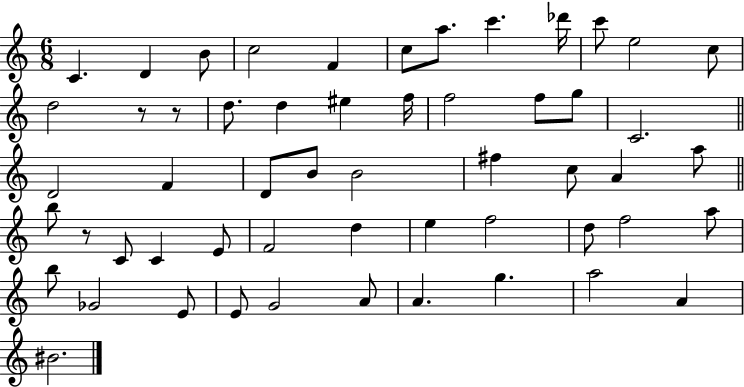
X:1
T:
M:6/8
L:1/8
K:C
C3 D2 B | c4 F2 | c a3/2 c'3 _d'/2 | c' e4 c |
d4 z z | d3/2 d2 ^e2 f/2 | f4 f g | C6 ||
K:C
D4 F2 | D B B4 | ^f2 c A2 a ||
K:C
b z C C2 E | F4 d2 | e2 f4 | d f4 a |
b _G4 E | E G4 A | A3 g3 | a4 A2 |
^B6 |]